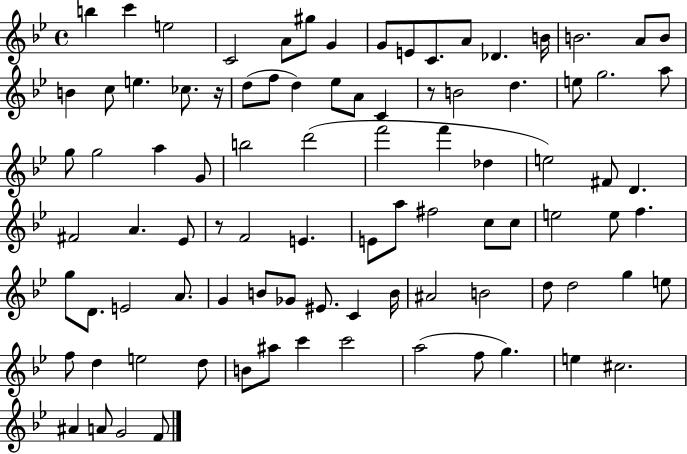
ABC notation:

X:1
T:
M:C
L:1/8
K:Bb
=b2 c'2 =e4 | C4 A ^g =G2 | G =E C3/2 A _D3 =B/2 | =B6 A =B |
=B2 c =e3 _c3/2 z/2 | (d f d2) e A C2 | z =B4 d3 | =e g6 a |
g g4 a2 G | =b4 (d'4 | f'4 f'2 _d2 | =e4) ^F D3 |
^F4 A3 E | z F4 =E3 | =E a ^f4 c c | =e4 =e f3 |
g D3/2 =E4 A3/2 | G2 =B _G ^E3/2 C2 =B/2 | ^A4 =B4 | d d4 g2 =e |
f d2 =e4 d | =B ^a c'2 c'4 | (a4 f g3) | =e2 ^c6 |
^A2 =A G4 F |]